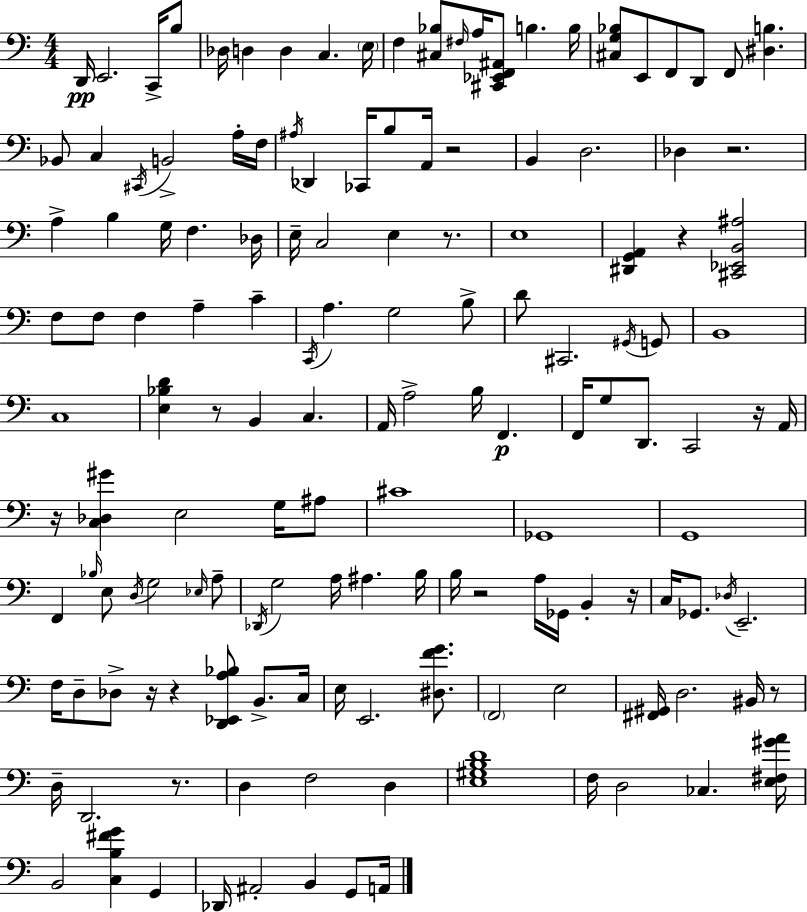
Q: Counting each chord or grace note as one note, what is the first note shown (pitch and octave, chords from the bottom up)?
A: D2